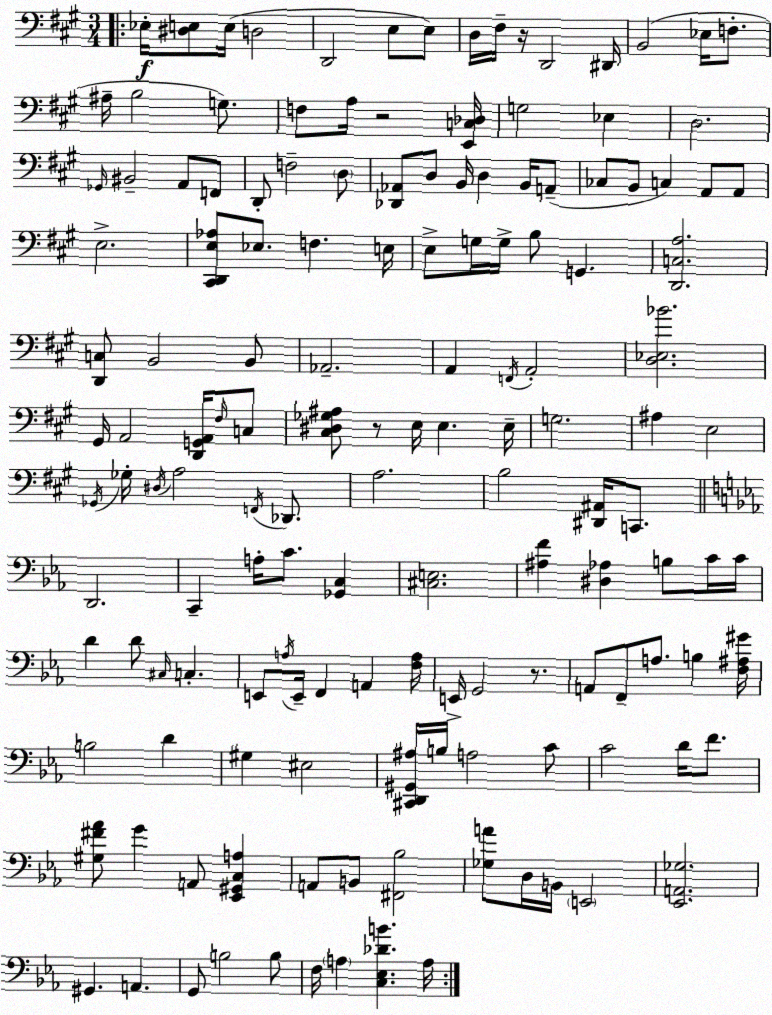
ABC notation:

X:1
T:
M:3/4
L:1/8
K:A clef=bass
|: !f!._E,/2 [^D,=E,] (=E,/2 =D,4 | D,,4 E, E,) | D,/2 !tenuto!F,/2 z/2 D,,4 ^D,,/2 | (B,,4 _E,/2 .=F,3/2 |
!tenuto!^A,/2 B,4 =G,3/2) | =F, A,/2 z4 [E,,=C,_D,]/2 | =G,4 _E,2 | D,6 |
{_G,,/2} !tenuto!^B,,4 A,, =F,, | .D,, !tenuto!=F,4 D, | [_D,,_A,,] =D, B,,/2 =D,2 B,,/2 (!tenuto!=A,, | _C, B,, =C,2) A,, A,, |
!accent!E,6 | [C,,D,,E,_A,] _E,3/2 =F,3 =E,/2 | !accent!E, =G,/2 !accent!=G,/2 B, =G,,3 | [D,,=C,A,]6 |
[D,,=C,] B,,4 B,, | !tenuto!_A,,6 | A,,2 {/=F,,/2} .A,,4 | [D,_E,_B]6 |
G,,/2 A,,4 [D,,=G,,A,,]/2 {F,/2} =C, | [C,^D,_G,^A,] z E,/2 E,3 !tenuto!E,/2 | =G,6 | ^A,2 E,4 |
{/_G,,/2} ._G,/2 {/^D,/2} A,4 {/=F,,/2} _D,,3/2 | A,6 | B,4 [^D,,^A,,]/2 =C,,3/2 ||
K:Eb clef=bass
D,,6 | !tenuto!C,,2 .=A,/2 C3/2 [_G,,C,]2 | [^C,=E,]6 | [^A,F]2 [^D,_A,]2 =B, C/2 C/2 |
D2 D {^C,/2} .=C,3 | =E,, {/=A,/2} !tenuto!=E,,/2 F,,2 =A,,2 [F,=A,]/2 | !accent!=E,,/2 G,,4 z3/2 | =A,, !tenuto!F,, =A,3/2 =B,2 [F,^A,^G]/2 |
=B,4 D2 | ^G,2 ^E,4 | [^C,,D,,^G,,^A,]/2 =B,/2 =A,4 =C | C4 D/2 F3/2 |
[^G,^FA] =G2 =A,, [E,,^G,,C,=A,]2 | =A,, =B,, [^F,,_B,]4 | [_G,=A] D,/2 =B,,/2 =E,,4 | [E,,=A,,_G,]6 |
^G,,3 =A,,3 | G,, =B,4 =B, | F,/2 =A,2 [C,E,_D=B]3 =A,/2 :|